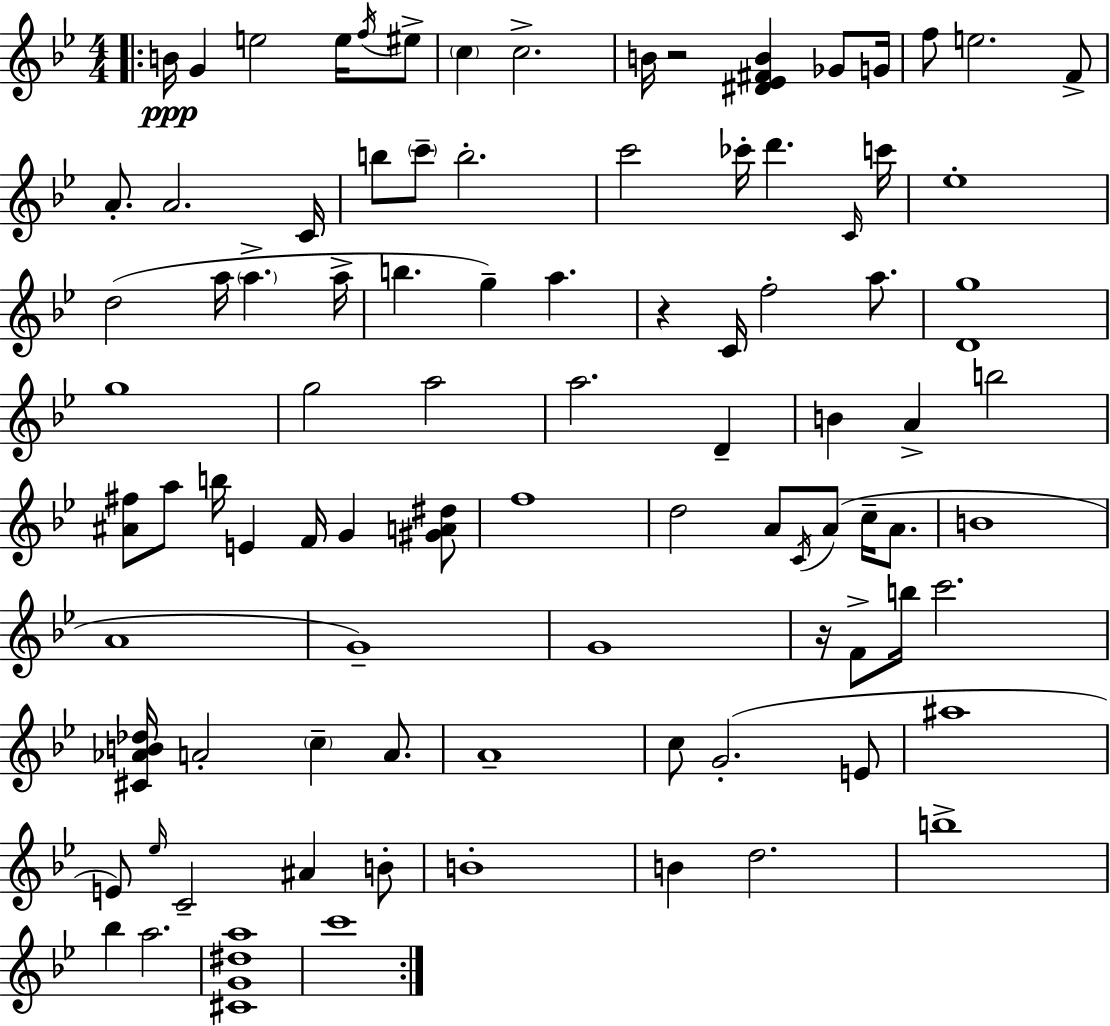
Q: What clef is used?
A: treble